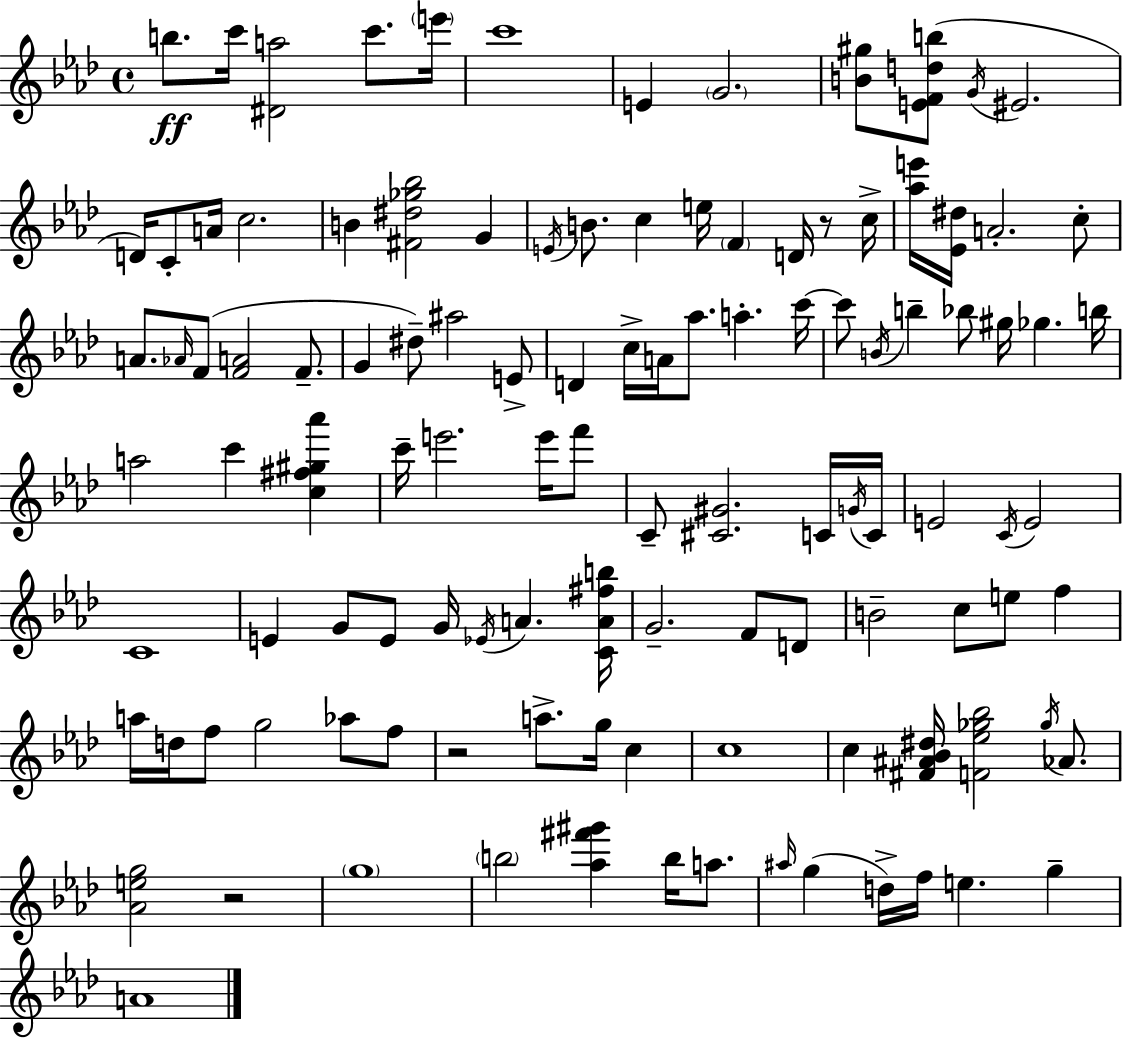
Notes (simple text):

B5/e. C6/s [D#4,A5]/h C6/e. E6/s C6/w E4/q G4/h. [B4,G#5]/e [E4,F4,D5,B5]/e {G4/s} E#4/h. D4/s C4/e A4/s C5/h. B4/q [F#4,D#5,Gb5,Bb5]/h G4/q {E4/s} B4/e. C5/q E5/s F4/q D4/s R/e C5/s [Ab5,E6]/s [Eb4,D#5]/s A4/h. C5/e A4/e. {Ab4/s} F4/e [F4,A4]/h F4/e. G4/q D#5/e A#5/h E4/e D4/q C5/s A4/s Ab5/e. A5/q. C6/s C6/e {B4/s} B5/q Bb5/e G#5/s Gb5/q. B5/s A5/h C6/q [C5,F#5,G#5,Ab6]/q C6/s E6/h. E6/s F6/e C4/e [C#4,G#4]/h. C4/s {G4/s} C4/s E4/h {C4/s} E4/h C4/w E4/q G4/e E4/e G4/s {Eb4/s} A4/q. [C4,A4,F#5,B5]/s G4/h. F4/e D4/e B4/h C5/e E5/e F5/q A5/s D5/s F5/e G5/h Ab5/e F5/e R/h A5/e. G5/s C5/q C5/w C5/q [F#4,A#4,Bb4,D#5]/s [F4,Eb5,Gb5,Bb5]/h {Gb5/s} Ab4/e. [Ab4,E5,G5]/h R/h G5/w B5/h [Ab5,F#6,G#6]/q B5/s A5/e. {A#5/s} G5/q D5/s F5/s E5/q. G5/q A4/w